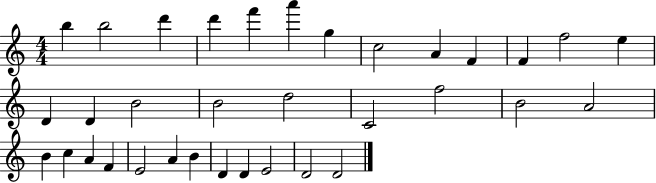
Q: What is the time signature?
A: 4/4